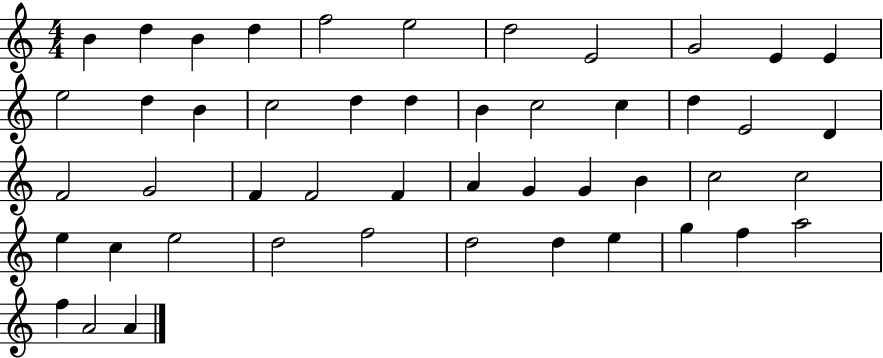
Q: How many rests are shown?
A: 0